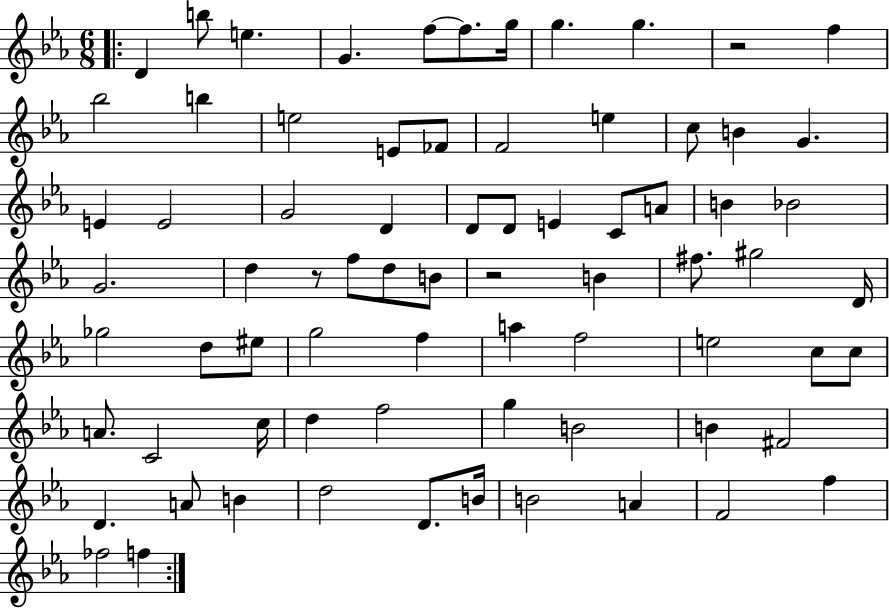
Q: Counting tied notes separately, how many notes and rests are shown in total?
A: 74